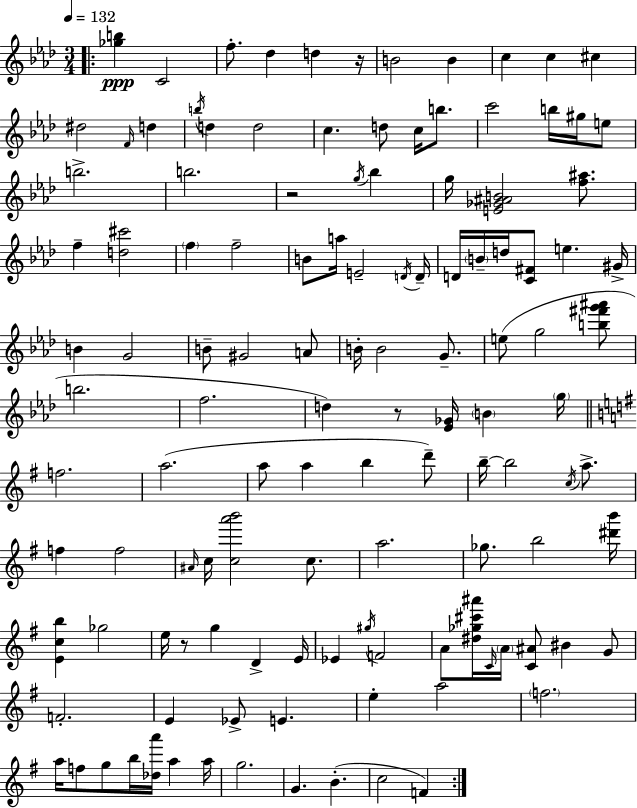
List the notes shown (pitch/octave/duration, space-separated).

[Gb5,B5]/q C4/h F5/e. Db5/q D5/q R/s B4/h B4/q C5/q C5/q C#5/q D#5/h {F4/s} D5/q {B5/s} D5/q D5/h C5/q. D5/e C5/s B5/e. C6/h B5/s G#5/s E5/e B5/h. B5/h. R/h {G5/s} Bb5/q G5/s [E4,Gb4,A#4,B4]/h [F5,A#5]/e. F5/q [D5,C#6]/h F5/q F5/h B4/e A5/s E4/h {D4/s} D4/s D4/s B4/s D5/s [C4,F#4]/e E5/q. G#4/s B4/q G4/h B4/e G#4/h A4/e B4/s B4/h G4/e. E5/e G5/h [B5,F#6,G6,A#6]/e B5/h. F5/h. D5/q R/e [Eb4,Gb4]/s B4/q G5/s F5/h. A5/h. A5/e A5/q B5/q D6/e B5/s B5/h {C5/s} A5/e. F5/q F5/h {A#4/s} C5/s [C5,A6,B6]/h C5/e. A5/h. Gb5/e. B5/h [D#6,B6]/s [E4,C5,B5]/q Gb5/h E5/s R/e G5/q D4/q E4/s Eb4/q {G#5/s} F4/h A4/e [D#5,Gb5,C#6,A#6]/s {C4/s} A4/s [C4,A#4]/e B#4/q G4/e F4/h. E4/q Eb4/e E4/q. E5/q A5/h F5/h. A5/s F5/e G5/e B5/s [Db5,A6]/s A5/q A5/s G5/h. G4/q. B4/q. C5/h F4/q